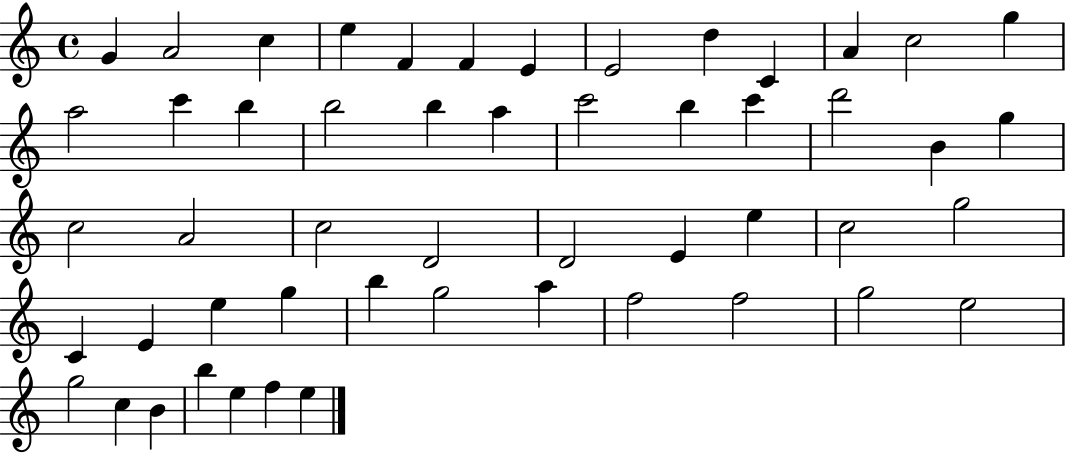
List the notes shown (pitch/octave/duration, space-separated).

G4/q A4/h C5/q E5/q F4/q F4/q E4/q E4/h D5/q C4/q A4/q C5/h G5/q A5/h C6/q B5/q B5/h B5/q A5/q C6/h B5/q C6/q D6/h B4/q G5/q C5/h A4/h C5/h D4/h D4/h E4/q E5/q C5/h G5/h C4/q E4/q E5/q G5/q B5/q G5/h A5/q F5/h F5/h G5/h E5/h G5/h C5/q B4/q B5/q E5/q F5/q E5/q